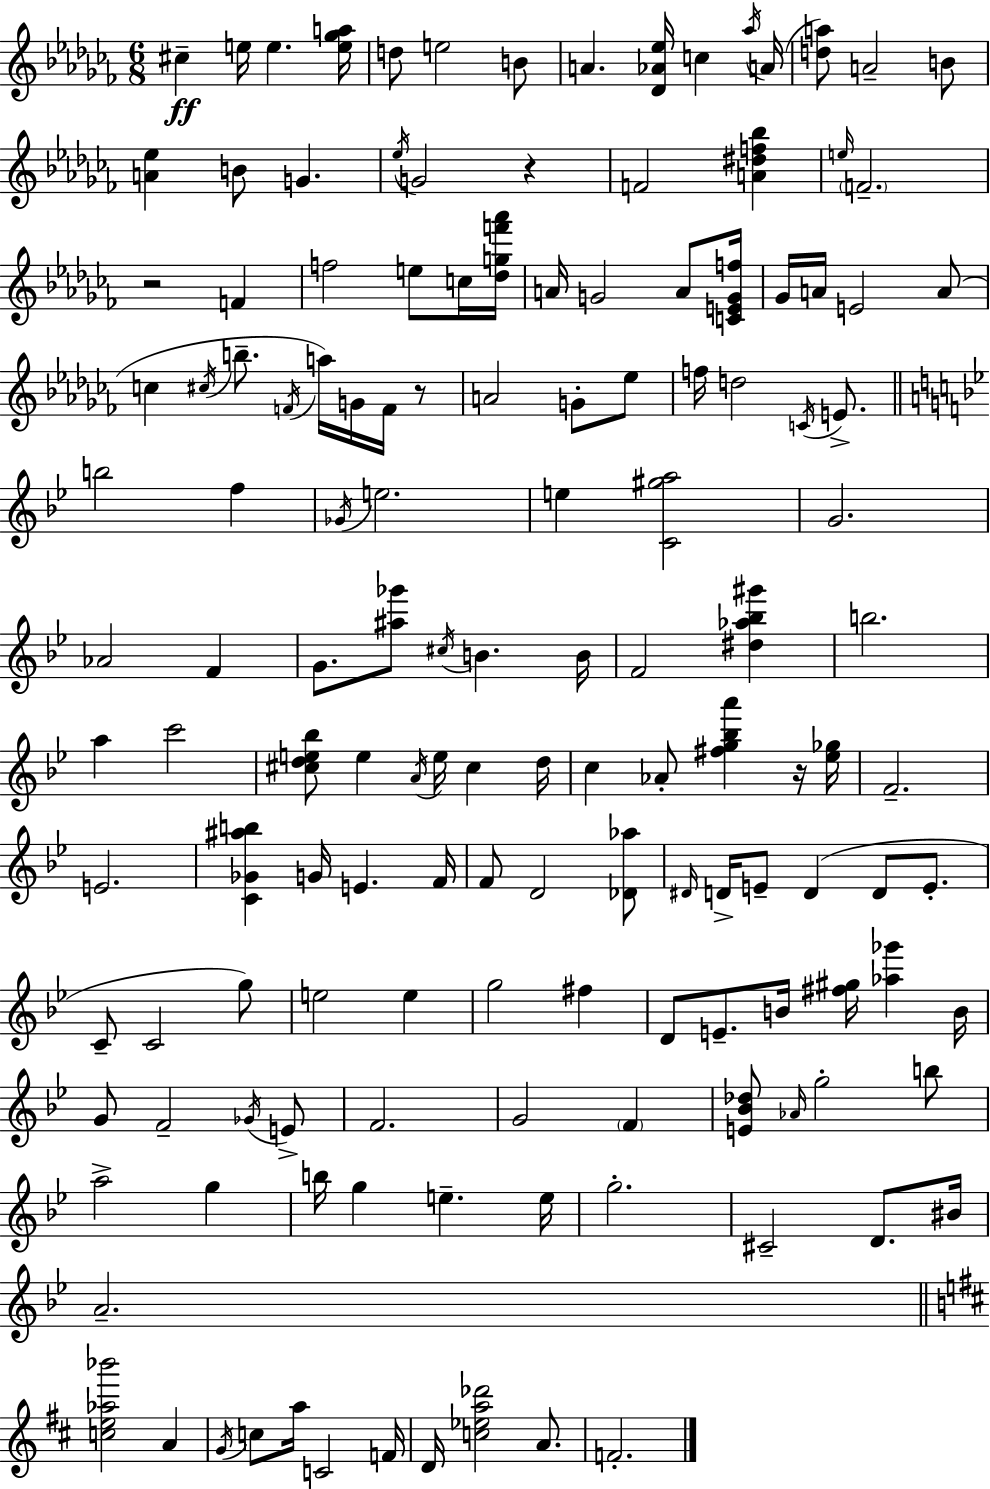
{
  \clef treble
  \numericTimeSignature
  \time 6/8
  \key aes \minor
  cis''4--\ff e''16 e''4. <e'' ges'' a''>16 | d''8 e''2 b'8 | a'4. <des' aes' ees''>16 c''4 \acciaccatura { aes''16 }( a'16 | <d'' a''>8) a'2-- b'8 | \break <a' ees''>4 b'8 g'4. | \acciaccatura { ees''16 } g'2 r4 | f'2 <a' dis'' f'' bes''>4 | \grace { e''16 } \parenthesize f'2.-- | \break r2 f'4 | f''2 e''8 c''16 <des'' g'' f''' aes'''>16 | a'16 g'2 a'8 <c' e' g' f''>16 | ges'16 a'16 e'2 a'8( | \break c''4 \acciaccatura { cis''16 } b''8.-- \acciaccatura { f'16 }) a''16 g'16 f'16 r8 | a'2 g'8-. ees''8 | f''16 d''2 \acciaccatura { c'16 } e'8.-> | \bar "||" \break \key g \minor b''2 f''4 | \acciaccatura { ges'16 } e''2. | e''4 <c' gis'' a''>2 | g'2. | \break aes'2 f'4 | g'8. <ais'' ges'''>8 \acciaccatura { cis''16 } b'4. b'16 | f'2 <dis'' aes'' bes'' gis'''>4 | b''2. | \break a''4 c'''2 | <cis'' d'' e'' bes''>8 e''4 \acciaccatura { a'16 } e''16 cis''4 d''16 | c''4 aes'8-. <fis'' g'' bes'' a'''>4 r16 <ees'' ges''>16 | f'2.-- | \break e'2. | <c' ges' ais'' b''>4 g'16 e'4. f'16 | f'8 d'2 <des' aes''>8 | \grace { dis'16 } d'16-> e'8-- d'4( d'8 e'8.-. | \break c'8-- c'2 g''8) | e''2 e''4 | g''2 fis''4 | d'8 e'8.-- b'16 <fis'' gis''>16 <aes'' ges'''>4 b'16 | \break g'8 f'2-- \acciaccatura { ges'16 } e'8-> | f'2. | g'2 \parenthesize f'4 | <e' bes' des''>8 \grace { aes'16 } g''2-. b''8 | \break a''2-> g''4 | b''16 g''4 e''4.-- e''16 | g''2.-. | cis'2-- d'8. bis'16 | \break a'2.-- | \bar "||" \break \key b \minor <c'' e'' aes'' bes'''>2 a'4 | \acciaccatura { g'16 } c''8 a''16 c'2 f'16 | d'16 <c'' ees'' a'' des'''>2 a'8. | f'2.-. | \break \bar "|."
}